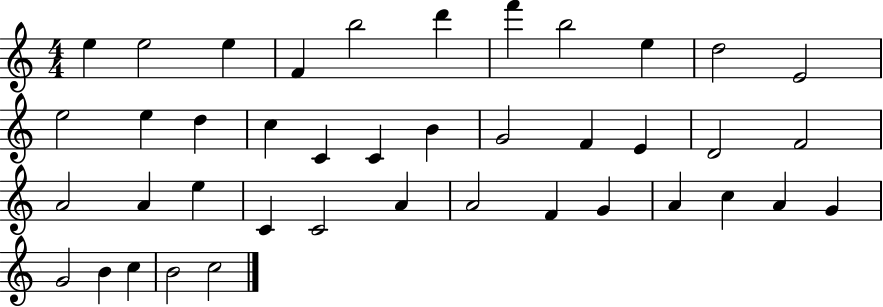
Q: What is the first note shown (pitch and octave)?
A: E5